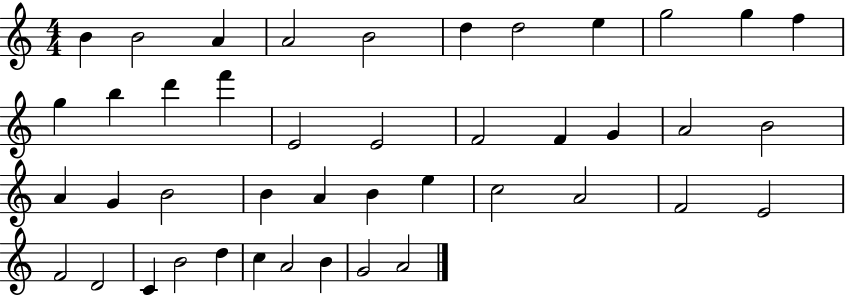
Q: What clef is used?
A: treble